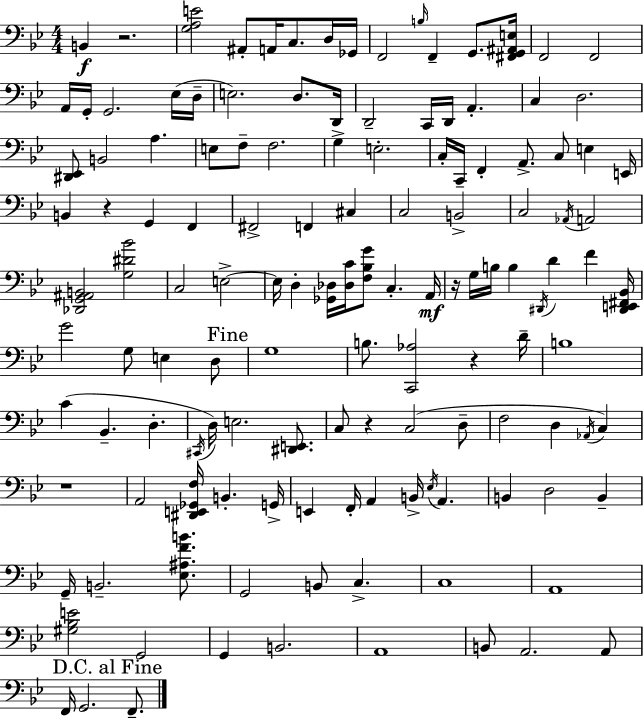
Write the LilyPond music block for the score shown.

{
  \clef bass
  \numericTimeSignature
  \time 4/4
  \key bes \major
  b,4\f r2. | <g a e'>2 ais,8-. a,16 c8. d16 ges,16 | f,2 \grace { b16 } f,4-- g,8. <fis, g, ais, e>16 | f,2 f,2 | \break a,16 g,16-. g,2. ees16( d16-- | e2.) d8. d,16 | d,2-- c,16 d,16 a,4.-. | c4 d2. | \break <dis, ees,>8 b,2 a4. | e8 f8-- f2. | g4-> e2.-. | c16-. c,16-- f,4-. a,8.-> c8 e4 e,16 | \break b,4 r4 g,4 f,4 | fis,2-> f,4 cis4 | c2 b,2-> | c2 \acciaccatura { aes,16 } a,2 | \break <des, g, ais, b,>2 <g dis' bes'>2 | c2 e2->~ | e16 d4-. <ges, des>16 <des c'>16 <f bes g'>8 c4.-. a,16\mf | r16 g16 b16 b4 \acciaccatura { dis,16 } d'4 f'4 <dis, e, fis, bes,>16 | \break g'2 g8 e4 d8 | \once \override Score.RehearsalMark.break-visibility = #begin-of-line-invisible \once \override Score.RehearsalMark.self-alignment-X = #RIGHT \mark "Fine" g1 | b8. <c, aes>2 r4 d'16-- | b1 | \break c'4( bes,4.-- d4.-. | \acciaccatura { cis,16 } d16) e2. <dis, e,>8. | c8 r4 c2( d8-- | f2 d4 \acciaccatura { aes,16 } c4) | \break r1 | a,2 <dis, e, ges, f>16 b,4.-. g,16-> | e,4 f,16-. a,4 b,16-> \acciaccatura { ees16 } a,4. | b,4 d2 b,4-- | \break g,16-- b,2.-- <ees ais f' b'>8. | g,2 b,8 c4.-> | c1 | a,1 | \break <gis bes e'>2 g,2 | g,4 b,2. | a,1 | b,8 a,2. a,8 | \break f,16 g,2. f,8.-- | \once \override Score.RehearsalMark.break-visibility = #begin-of-line-invisible \once \override Score.RehearsalMark.self-alignment-X = #RIGHT \mark "D.C. al Fine" \bar "|."
}